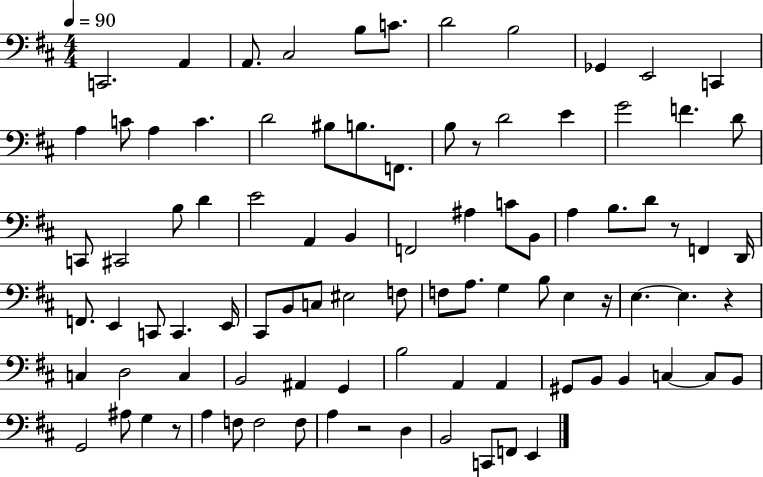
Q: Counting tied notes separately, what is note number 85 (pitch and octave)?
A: F2